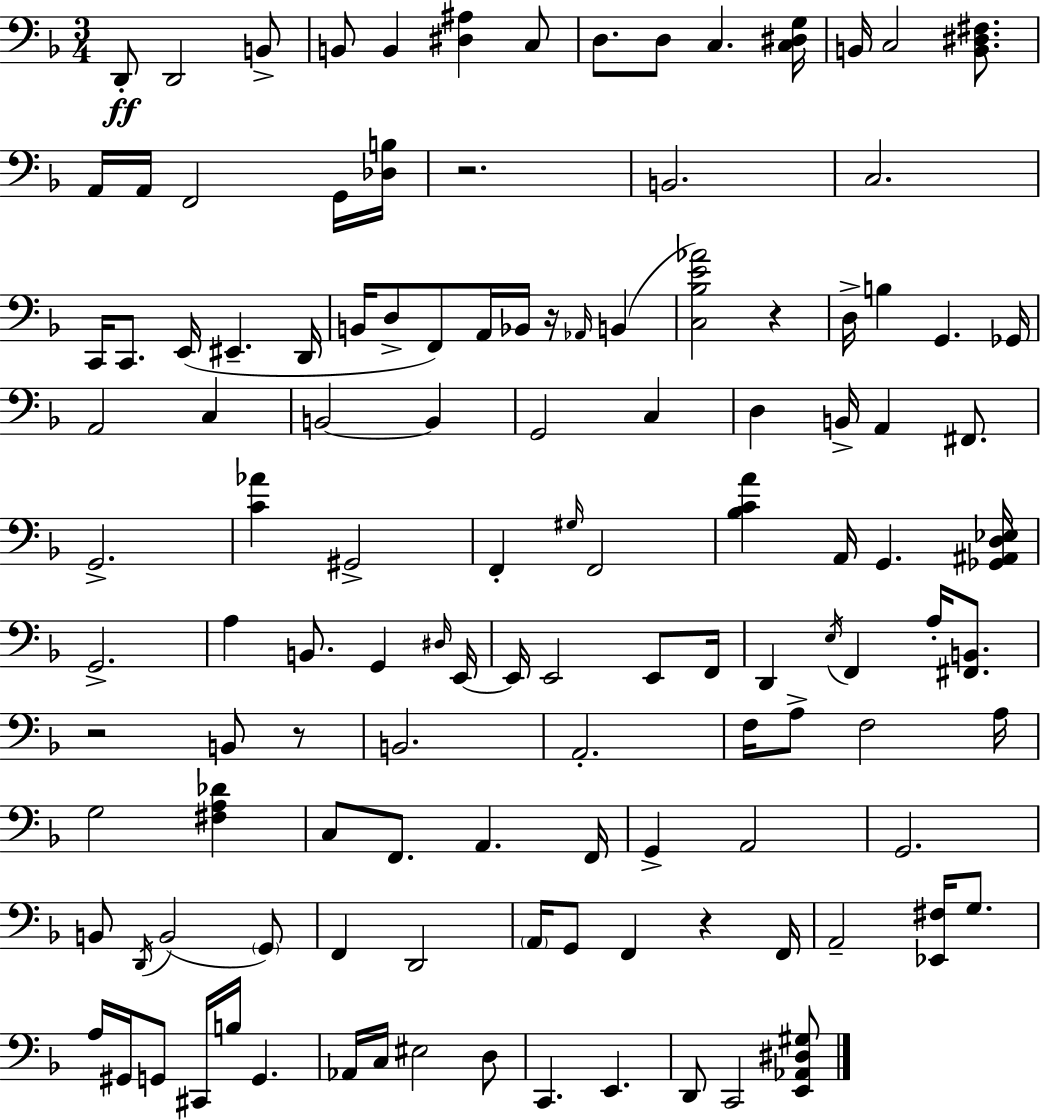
D2/e D2/h B2/e B2/e B2/q [D#3,A#3]/q C3/e D3/e. D3/e C3/q. [C3,D#3,G3]/s B2/s C3/h [B2,D#3,F#3]/e. A2/s A2/s F2/h G2/s [Db3,B3]/s R/h. B2/h. C3/h. C2/s C2/e. E2/s E#2/q. D2/s B2/s D3/e F2/e A2/s Bb2/s R/s {Ab2/s} B2/q [C3,Bb3,E4,Ab4]/h R/q D3/s B3/q G2/q. Gb2/s A2/h C3/q B2/h B2/q G2/h C3/q D3/q B2/s A2/q F#2/e. G2/h. [C4,Ab4]/q G#2/h F2/q {G#3/s} F2/h [Bb3,C4,A4]/q A2/s G2/q. [Gb2,A#2,D3,Eb3]/s G2/h. A3/q B2/e. G2/q {D#3/s} E2/s E2/s E2/h E2/e F2/s D2/q {E3/s} F2/q A3/s [F#2,B2]/e. R/h B2/e R/e B2/h. A2/h. F3/s A3/e F3/h A3/s G3/h [F#3,A3,Db4]/q C3/e F2/e. A2/q. F2/s G2/q A2/h G2/h. B2/e {D2/s} B2/h G2/e F2/q D2/h A2/s G2/e F2/q R/q F2/s A2/h [Eb2,F#3]/s G3/e. A3/s G#2/s G2/e C#2/s B3/s G2/q. Ab2/s C3/s E#3/h D3/e C2/q. E2/q. D2/e C2/h [E2,Ab2,D#3,G#3]/e